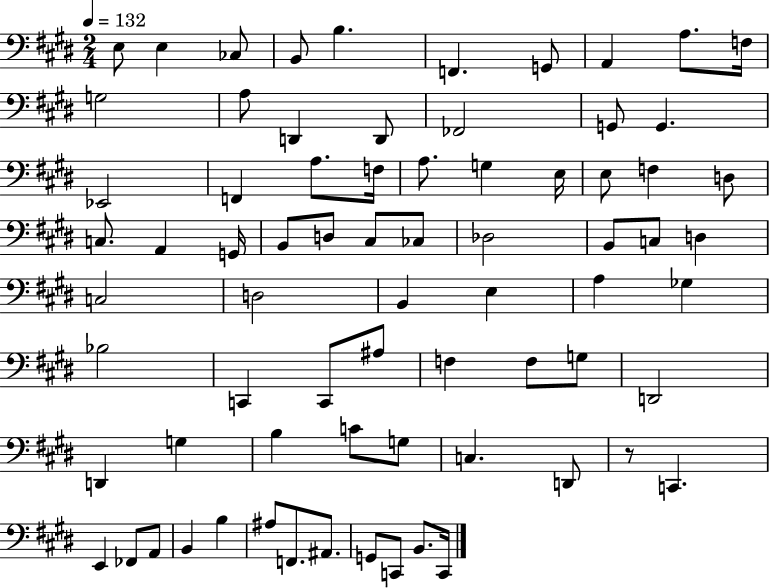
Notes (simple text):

E3/e E3/q Cb3/e B2/e B3/q. F2/q. G2/e A2/q A3/e. F3/s G3/h A3/e D2/q D2/e Fb2/h G2/e G2/q. Eb2/h F2/q A3/e. F3/s A3/e. G3/q E3/s E3/e F3/q D3/e C3/e. A2/q G2/s B2/e D3/e C#3/e Cb3/e Db3/h B2/e C3/e D3/q C3/h D3/h B2/q E3/q A3/q Gb3/q Bb3/h C2/q C2/e A#3/e F3/q F3/e G3/e D2/h D2/q G3/q B3/q C4/e G3/e C3/q. D2/e R/e C2/q. E2/q Fb2/e A2/e B2/q B3/q A#3/e F2/e. A#2/e. G2/e C2/e B2/e. C2/s